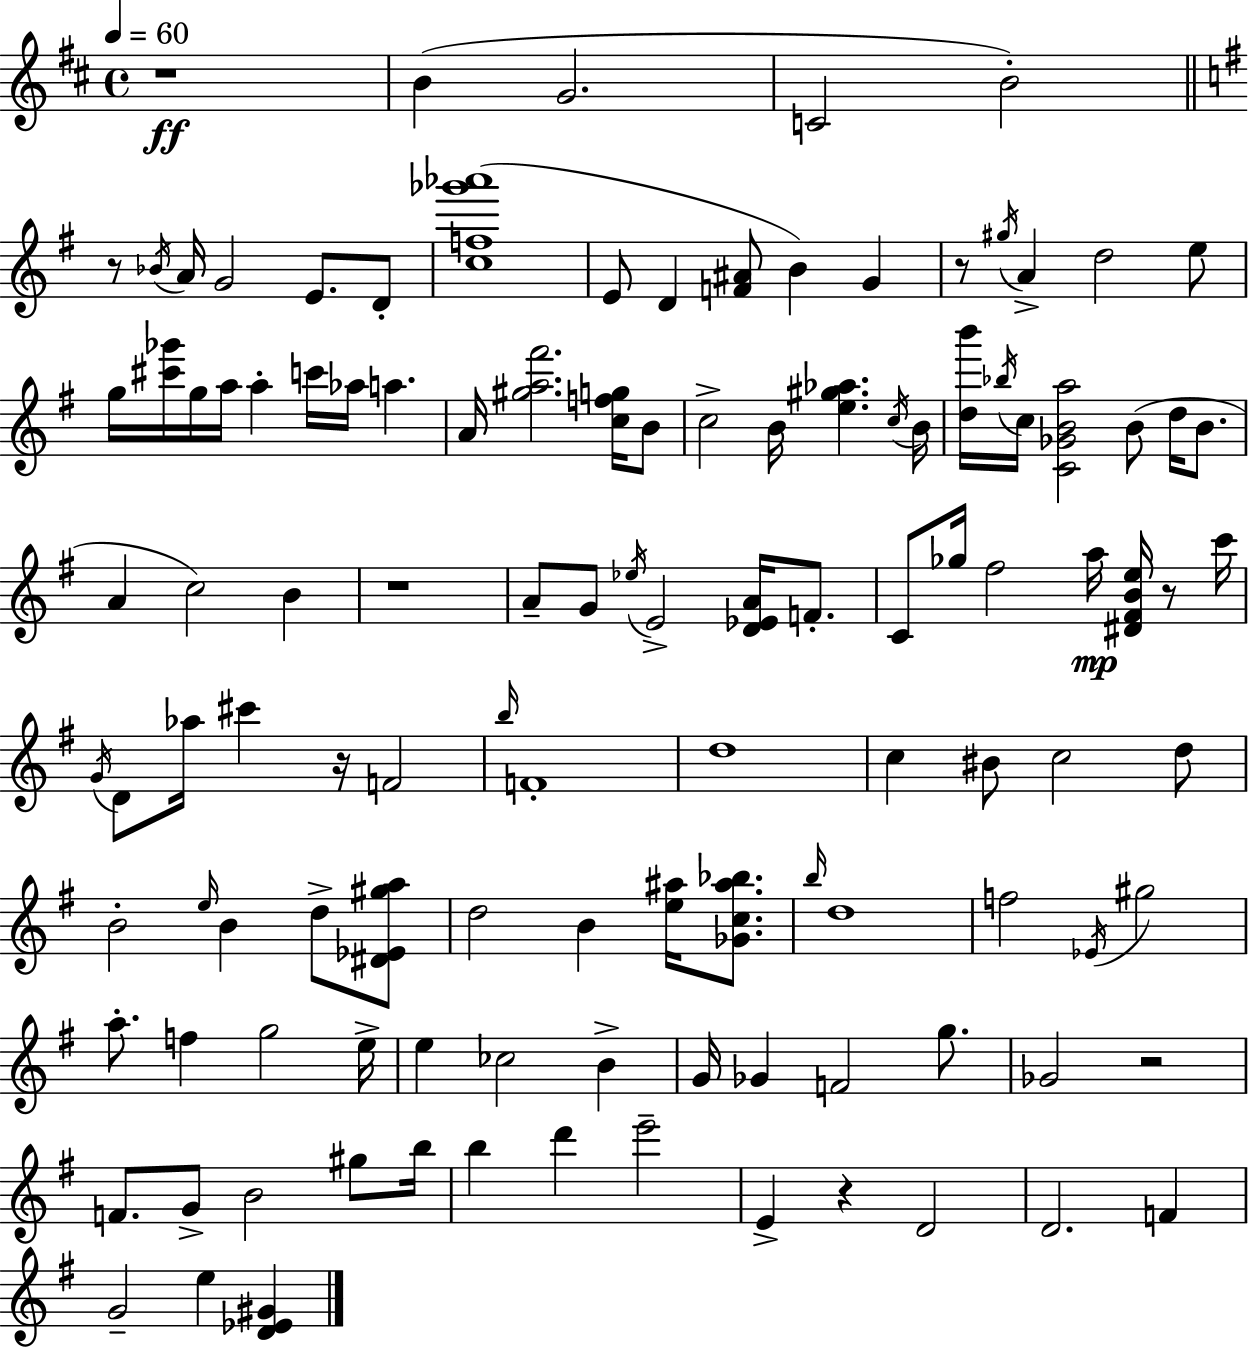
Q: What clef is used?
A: treble